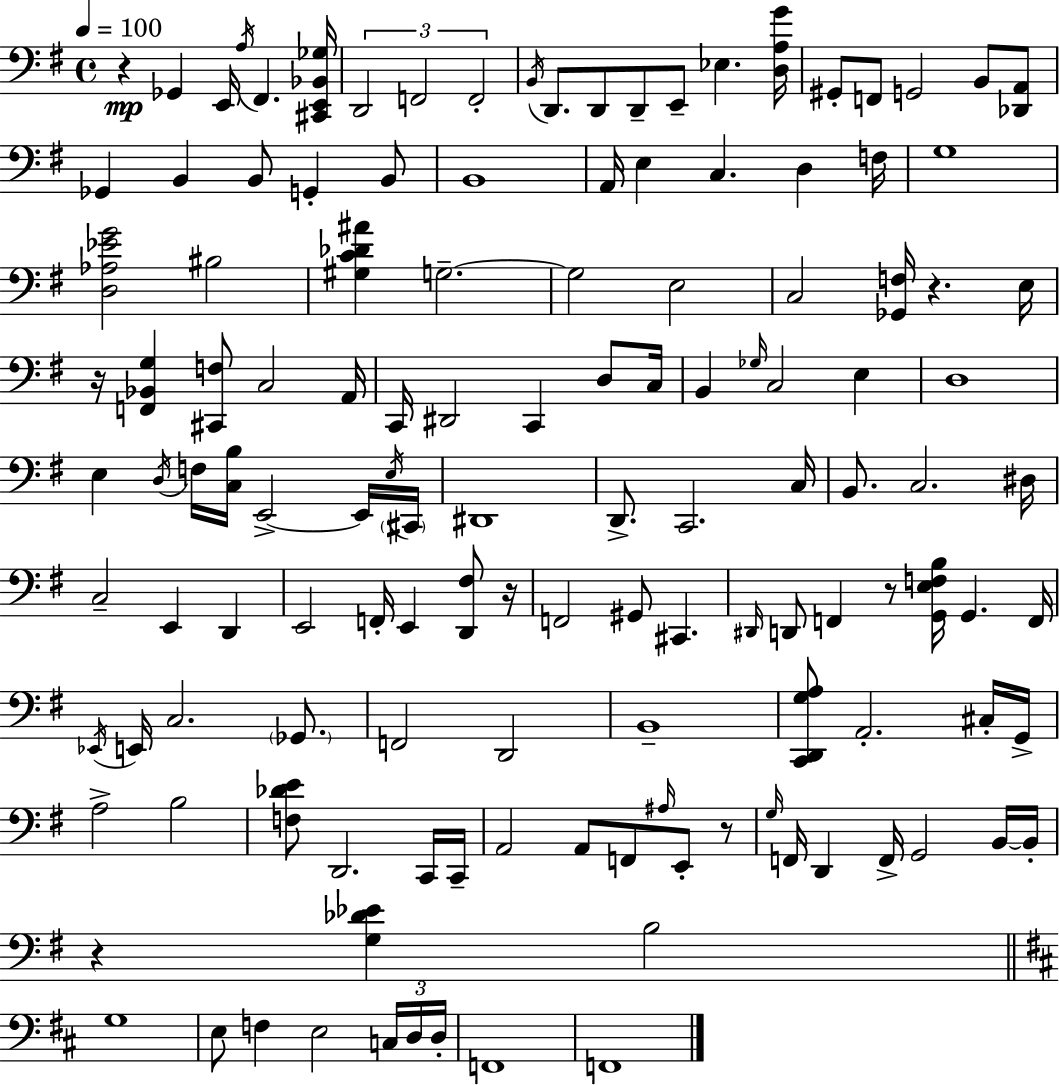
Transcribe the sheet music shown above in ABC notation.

X:1
T:
M:C
L:1/8
Q:1/4=100
K:G clef=bass
!mp!z2 _G,,2 E,,/2 {/A,/2} F,,3 [^C,,E,,_B,,_G,]/2 | (3D,,4 =F,,4 .=F,,4 | {/B,,/2} D,,3/2 D,, !tenuto!D,, !tenuto!E,, _E,3 [D,A,G]/2 | .^G,, =F,, =G,,4 B,, [_D,,A,,] |
_G,,2 B,,2 B,, .=G,,2 B,, | B,,8 | A,,/2 E,2 C,3 D,2 =F,/2 | G,8 |
[D,_A,_EG]4 ^B,4 | [^G,C_D^A]2 !tenuto!=G,6- | G,4 E,4 | C,4 [_G,,=F,]/2 z3 E,/2 |
z/2 [=F,,_B,,G,]2 [^C,,=F,] =C,4 A,,/2 | C,,/2 ^D,,4 C,,2 =D, C,/2 | B,,2 {_G,/2} C,4 E,2 | D,8 |
E,2 {/D,/2} =F,/2 [C,B,]/2 !accent!E,,4- E,,/2 {/E,/2} ^C,,/2 | ^D,,8 | !accent!D,,3/2 C,,6 C,/2 | B,,3/2 C,6 ^D,/2 |
!tenuto!C,4 E,,2 D,,2 | E,,4 .=F,,/2 E,,2 [D,,^F,] z/2 | =F,,4 ^G,, ^C,,3 | {^D,,/2} =D,, =F,,2 z [G,,E,=F,B,]/2 G,,3 =F,,/2 |
{/_E,,/2} =E,,/2 C,6 _G,,3/2 | =F,,4 D,,4 | !tenuto!B,,8 | [C,,D,,G,A,] .A,,6 .^C,/2 !accent!G,,/2 |
!accent!A,4 B,4 | [=F,_DE] =D,,6 C,,/2 !tenuto!C,,/2 | A,,4 A,, =F,, {^A,/2} .E,, z | {G,/2} =F,,/2 D,,2 !accent!=F,,/2 G,,4 B,,/2- .B,,/2 |
z2 [G,_D_E]2 B,4 ||
K:Bm clef=bass
G,8 | E, =F,2 E,4 (3=C,/2 D,/2 .D,/2 | =F,,8 | =F,,8 |]